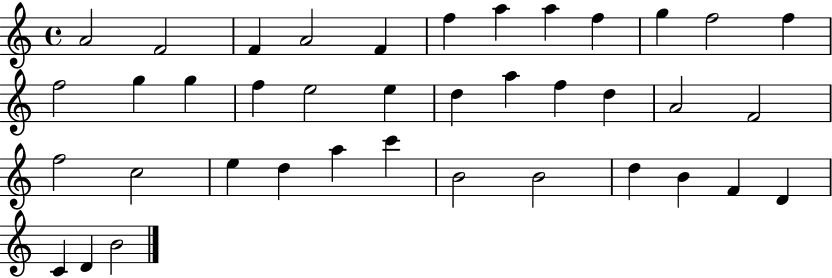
{
  \clef treble
  \time 4/4
  \defaultTimeSignature
  \key c \major
  a'2 f'2 | f'4 a'2 f'4 | f''4 a''4 a''4 f''4 | g''4 f''2 f''4 | \break f''2 g''4 g''4 | f''4 e''2 e''4 | d''4 a''4 f''4 d''4 | a'2 f'2 | \break f''2 c''2 | e''4 d''4 a''4 c'''4 | b'2 b'2 | d''4 b'4 f'4 d'4 | \break c'4 d'4 b'2 | \bar "|."
}